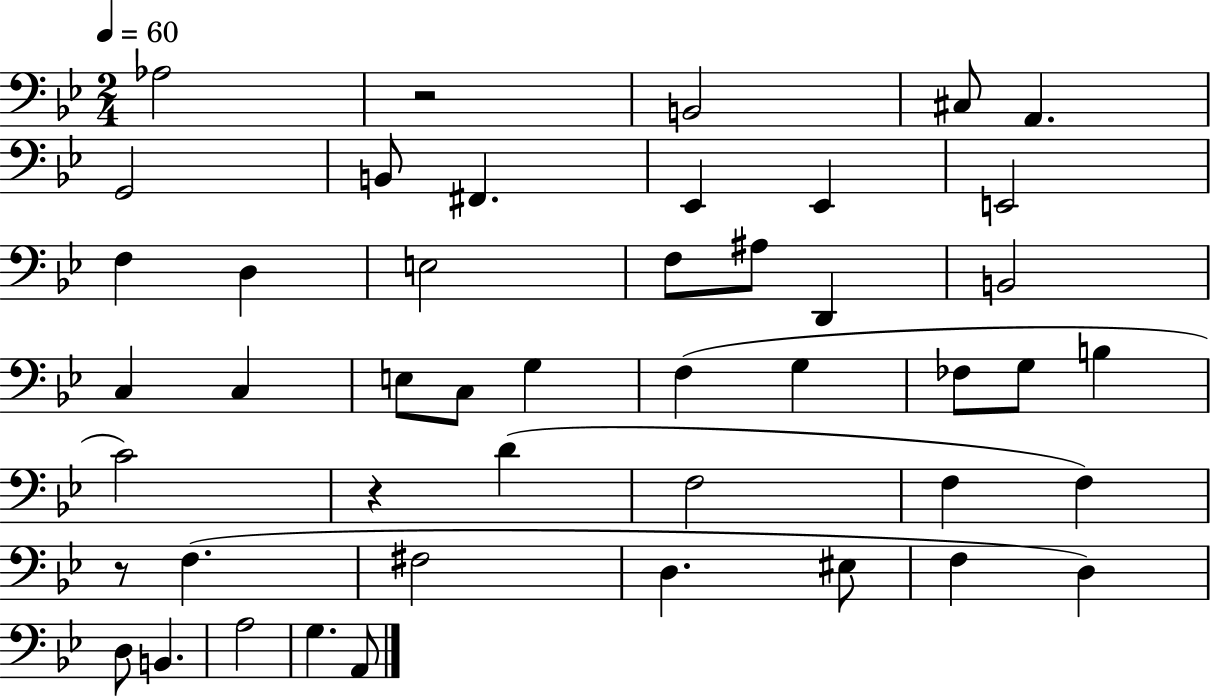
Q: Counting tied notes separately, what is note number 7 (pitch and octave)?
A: F#2